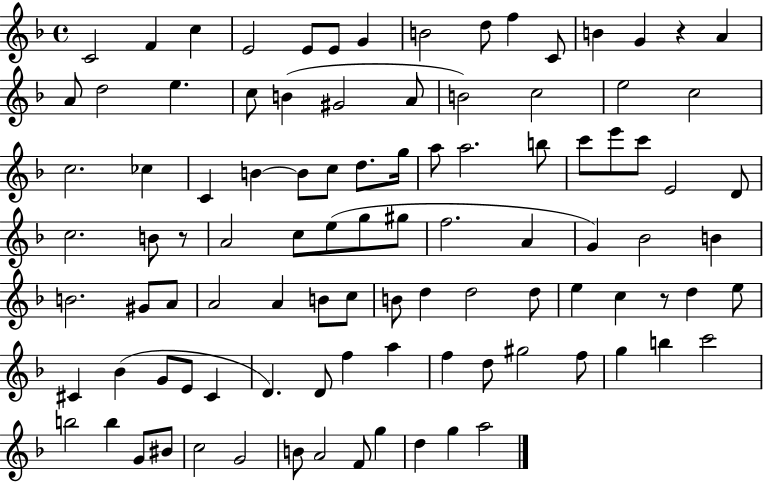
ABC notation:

X:1
T:
M:C
L:1/8
K:F
C4 F2 c2 | E4 E E G2 | =B4 d f2 C | =B2 G2 z2 A2 |
A d4 e3 | c (=B2 ^G4 A | =B4) c4 | e4 c4 |
c6 _c2 | C2 =B2- =B c d3/2 g/2 | a a6 =b | c' e' c' E4 D |
c6 =B z | A4 c (e g ^g | f6 A2 | G2) B4 =B2 |
=B6 ^G A | A4 A2 =B c | =B d2 d4 d | e2 c2 z d2 e |
^C2 (B2 G E ^C2 | D3) D f2 a2 | f2 d ^g4 f | g2 =b2 c'4 |
=b4 =b2 G ^B | c4 G4 | =B A4 F g2 | d2 g2 a4 |]